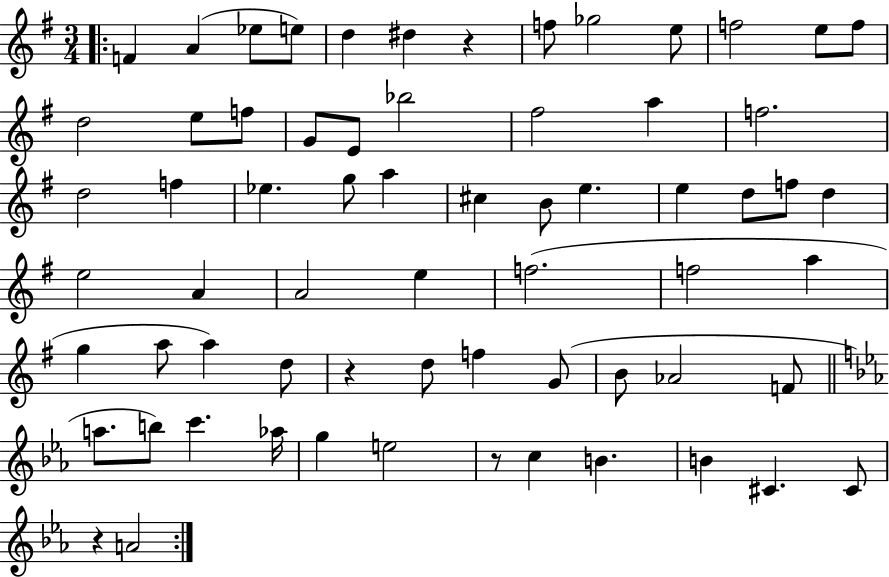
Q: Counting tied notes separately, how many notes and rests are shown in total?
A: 66